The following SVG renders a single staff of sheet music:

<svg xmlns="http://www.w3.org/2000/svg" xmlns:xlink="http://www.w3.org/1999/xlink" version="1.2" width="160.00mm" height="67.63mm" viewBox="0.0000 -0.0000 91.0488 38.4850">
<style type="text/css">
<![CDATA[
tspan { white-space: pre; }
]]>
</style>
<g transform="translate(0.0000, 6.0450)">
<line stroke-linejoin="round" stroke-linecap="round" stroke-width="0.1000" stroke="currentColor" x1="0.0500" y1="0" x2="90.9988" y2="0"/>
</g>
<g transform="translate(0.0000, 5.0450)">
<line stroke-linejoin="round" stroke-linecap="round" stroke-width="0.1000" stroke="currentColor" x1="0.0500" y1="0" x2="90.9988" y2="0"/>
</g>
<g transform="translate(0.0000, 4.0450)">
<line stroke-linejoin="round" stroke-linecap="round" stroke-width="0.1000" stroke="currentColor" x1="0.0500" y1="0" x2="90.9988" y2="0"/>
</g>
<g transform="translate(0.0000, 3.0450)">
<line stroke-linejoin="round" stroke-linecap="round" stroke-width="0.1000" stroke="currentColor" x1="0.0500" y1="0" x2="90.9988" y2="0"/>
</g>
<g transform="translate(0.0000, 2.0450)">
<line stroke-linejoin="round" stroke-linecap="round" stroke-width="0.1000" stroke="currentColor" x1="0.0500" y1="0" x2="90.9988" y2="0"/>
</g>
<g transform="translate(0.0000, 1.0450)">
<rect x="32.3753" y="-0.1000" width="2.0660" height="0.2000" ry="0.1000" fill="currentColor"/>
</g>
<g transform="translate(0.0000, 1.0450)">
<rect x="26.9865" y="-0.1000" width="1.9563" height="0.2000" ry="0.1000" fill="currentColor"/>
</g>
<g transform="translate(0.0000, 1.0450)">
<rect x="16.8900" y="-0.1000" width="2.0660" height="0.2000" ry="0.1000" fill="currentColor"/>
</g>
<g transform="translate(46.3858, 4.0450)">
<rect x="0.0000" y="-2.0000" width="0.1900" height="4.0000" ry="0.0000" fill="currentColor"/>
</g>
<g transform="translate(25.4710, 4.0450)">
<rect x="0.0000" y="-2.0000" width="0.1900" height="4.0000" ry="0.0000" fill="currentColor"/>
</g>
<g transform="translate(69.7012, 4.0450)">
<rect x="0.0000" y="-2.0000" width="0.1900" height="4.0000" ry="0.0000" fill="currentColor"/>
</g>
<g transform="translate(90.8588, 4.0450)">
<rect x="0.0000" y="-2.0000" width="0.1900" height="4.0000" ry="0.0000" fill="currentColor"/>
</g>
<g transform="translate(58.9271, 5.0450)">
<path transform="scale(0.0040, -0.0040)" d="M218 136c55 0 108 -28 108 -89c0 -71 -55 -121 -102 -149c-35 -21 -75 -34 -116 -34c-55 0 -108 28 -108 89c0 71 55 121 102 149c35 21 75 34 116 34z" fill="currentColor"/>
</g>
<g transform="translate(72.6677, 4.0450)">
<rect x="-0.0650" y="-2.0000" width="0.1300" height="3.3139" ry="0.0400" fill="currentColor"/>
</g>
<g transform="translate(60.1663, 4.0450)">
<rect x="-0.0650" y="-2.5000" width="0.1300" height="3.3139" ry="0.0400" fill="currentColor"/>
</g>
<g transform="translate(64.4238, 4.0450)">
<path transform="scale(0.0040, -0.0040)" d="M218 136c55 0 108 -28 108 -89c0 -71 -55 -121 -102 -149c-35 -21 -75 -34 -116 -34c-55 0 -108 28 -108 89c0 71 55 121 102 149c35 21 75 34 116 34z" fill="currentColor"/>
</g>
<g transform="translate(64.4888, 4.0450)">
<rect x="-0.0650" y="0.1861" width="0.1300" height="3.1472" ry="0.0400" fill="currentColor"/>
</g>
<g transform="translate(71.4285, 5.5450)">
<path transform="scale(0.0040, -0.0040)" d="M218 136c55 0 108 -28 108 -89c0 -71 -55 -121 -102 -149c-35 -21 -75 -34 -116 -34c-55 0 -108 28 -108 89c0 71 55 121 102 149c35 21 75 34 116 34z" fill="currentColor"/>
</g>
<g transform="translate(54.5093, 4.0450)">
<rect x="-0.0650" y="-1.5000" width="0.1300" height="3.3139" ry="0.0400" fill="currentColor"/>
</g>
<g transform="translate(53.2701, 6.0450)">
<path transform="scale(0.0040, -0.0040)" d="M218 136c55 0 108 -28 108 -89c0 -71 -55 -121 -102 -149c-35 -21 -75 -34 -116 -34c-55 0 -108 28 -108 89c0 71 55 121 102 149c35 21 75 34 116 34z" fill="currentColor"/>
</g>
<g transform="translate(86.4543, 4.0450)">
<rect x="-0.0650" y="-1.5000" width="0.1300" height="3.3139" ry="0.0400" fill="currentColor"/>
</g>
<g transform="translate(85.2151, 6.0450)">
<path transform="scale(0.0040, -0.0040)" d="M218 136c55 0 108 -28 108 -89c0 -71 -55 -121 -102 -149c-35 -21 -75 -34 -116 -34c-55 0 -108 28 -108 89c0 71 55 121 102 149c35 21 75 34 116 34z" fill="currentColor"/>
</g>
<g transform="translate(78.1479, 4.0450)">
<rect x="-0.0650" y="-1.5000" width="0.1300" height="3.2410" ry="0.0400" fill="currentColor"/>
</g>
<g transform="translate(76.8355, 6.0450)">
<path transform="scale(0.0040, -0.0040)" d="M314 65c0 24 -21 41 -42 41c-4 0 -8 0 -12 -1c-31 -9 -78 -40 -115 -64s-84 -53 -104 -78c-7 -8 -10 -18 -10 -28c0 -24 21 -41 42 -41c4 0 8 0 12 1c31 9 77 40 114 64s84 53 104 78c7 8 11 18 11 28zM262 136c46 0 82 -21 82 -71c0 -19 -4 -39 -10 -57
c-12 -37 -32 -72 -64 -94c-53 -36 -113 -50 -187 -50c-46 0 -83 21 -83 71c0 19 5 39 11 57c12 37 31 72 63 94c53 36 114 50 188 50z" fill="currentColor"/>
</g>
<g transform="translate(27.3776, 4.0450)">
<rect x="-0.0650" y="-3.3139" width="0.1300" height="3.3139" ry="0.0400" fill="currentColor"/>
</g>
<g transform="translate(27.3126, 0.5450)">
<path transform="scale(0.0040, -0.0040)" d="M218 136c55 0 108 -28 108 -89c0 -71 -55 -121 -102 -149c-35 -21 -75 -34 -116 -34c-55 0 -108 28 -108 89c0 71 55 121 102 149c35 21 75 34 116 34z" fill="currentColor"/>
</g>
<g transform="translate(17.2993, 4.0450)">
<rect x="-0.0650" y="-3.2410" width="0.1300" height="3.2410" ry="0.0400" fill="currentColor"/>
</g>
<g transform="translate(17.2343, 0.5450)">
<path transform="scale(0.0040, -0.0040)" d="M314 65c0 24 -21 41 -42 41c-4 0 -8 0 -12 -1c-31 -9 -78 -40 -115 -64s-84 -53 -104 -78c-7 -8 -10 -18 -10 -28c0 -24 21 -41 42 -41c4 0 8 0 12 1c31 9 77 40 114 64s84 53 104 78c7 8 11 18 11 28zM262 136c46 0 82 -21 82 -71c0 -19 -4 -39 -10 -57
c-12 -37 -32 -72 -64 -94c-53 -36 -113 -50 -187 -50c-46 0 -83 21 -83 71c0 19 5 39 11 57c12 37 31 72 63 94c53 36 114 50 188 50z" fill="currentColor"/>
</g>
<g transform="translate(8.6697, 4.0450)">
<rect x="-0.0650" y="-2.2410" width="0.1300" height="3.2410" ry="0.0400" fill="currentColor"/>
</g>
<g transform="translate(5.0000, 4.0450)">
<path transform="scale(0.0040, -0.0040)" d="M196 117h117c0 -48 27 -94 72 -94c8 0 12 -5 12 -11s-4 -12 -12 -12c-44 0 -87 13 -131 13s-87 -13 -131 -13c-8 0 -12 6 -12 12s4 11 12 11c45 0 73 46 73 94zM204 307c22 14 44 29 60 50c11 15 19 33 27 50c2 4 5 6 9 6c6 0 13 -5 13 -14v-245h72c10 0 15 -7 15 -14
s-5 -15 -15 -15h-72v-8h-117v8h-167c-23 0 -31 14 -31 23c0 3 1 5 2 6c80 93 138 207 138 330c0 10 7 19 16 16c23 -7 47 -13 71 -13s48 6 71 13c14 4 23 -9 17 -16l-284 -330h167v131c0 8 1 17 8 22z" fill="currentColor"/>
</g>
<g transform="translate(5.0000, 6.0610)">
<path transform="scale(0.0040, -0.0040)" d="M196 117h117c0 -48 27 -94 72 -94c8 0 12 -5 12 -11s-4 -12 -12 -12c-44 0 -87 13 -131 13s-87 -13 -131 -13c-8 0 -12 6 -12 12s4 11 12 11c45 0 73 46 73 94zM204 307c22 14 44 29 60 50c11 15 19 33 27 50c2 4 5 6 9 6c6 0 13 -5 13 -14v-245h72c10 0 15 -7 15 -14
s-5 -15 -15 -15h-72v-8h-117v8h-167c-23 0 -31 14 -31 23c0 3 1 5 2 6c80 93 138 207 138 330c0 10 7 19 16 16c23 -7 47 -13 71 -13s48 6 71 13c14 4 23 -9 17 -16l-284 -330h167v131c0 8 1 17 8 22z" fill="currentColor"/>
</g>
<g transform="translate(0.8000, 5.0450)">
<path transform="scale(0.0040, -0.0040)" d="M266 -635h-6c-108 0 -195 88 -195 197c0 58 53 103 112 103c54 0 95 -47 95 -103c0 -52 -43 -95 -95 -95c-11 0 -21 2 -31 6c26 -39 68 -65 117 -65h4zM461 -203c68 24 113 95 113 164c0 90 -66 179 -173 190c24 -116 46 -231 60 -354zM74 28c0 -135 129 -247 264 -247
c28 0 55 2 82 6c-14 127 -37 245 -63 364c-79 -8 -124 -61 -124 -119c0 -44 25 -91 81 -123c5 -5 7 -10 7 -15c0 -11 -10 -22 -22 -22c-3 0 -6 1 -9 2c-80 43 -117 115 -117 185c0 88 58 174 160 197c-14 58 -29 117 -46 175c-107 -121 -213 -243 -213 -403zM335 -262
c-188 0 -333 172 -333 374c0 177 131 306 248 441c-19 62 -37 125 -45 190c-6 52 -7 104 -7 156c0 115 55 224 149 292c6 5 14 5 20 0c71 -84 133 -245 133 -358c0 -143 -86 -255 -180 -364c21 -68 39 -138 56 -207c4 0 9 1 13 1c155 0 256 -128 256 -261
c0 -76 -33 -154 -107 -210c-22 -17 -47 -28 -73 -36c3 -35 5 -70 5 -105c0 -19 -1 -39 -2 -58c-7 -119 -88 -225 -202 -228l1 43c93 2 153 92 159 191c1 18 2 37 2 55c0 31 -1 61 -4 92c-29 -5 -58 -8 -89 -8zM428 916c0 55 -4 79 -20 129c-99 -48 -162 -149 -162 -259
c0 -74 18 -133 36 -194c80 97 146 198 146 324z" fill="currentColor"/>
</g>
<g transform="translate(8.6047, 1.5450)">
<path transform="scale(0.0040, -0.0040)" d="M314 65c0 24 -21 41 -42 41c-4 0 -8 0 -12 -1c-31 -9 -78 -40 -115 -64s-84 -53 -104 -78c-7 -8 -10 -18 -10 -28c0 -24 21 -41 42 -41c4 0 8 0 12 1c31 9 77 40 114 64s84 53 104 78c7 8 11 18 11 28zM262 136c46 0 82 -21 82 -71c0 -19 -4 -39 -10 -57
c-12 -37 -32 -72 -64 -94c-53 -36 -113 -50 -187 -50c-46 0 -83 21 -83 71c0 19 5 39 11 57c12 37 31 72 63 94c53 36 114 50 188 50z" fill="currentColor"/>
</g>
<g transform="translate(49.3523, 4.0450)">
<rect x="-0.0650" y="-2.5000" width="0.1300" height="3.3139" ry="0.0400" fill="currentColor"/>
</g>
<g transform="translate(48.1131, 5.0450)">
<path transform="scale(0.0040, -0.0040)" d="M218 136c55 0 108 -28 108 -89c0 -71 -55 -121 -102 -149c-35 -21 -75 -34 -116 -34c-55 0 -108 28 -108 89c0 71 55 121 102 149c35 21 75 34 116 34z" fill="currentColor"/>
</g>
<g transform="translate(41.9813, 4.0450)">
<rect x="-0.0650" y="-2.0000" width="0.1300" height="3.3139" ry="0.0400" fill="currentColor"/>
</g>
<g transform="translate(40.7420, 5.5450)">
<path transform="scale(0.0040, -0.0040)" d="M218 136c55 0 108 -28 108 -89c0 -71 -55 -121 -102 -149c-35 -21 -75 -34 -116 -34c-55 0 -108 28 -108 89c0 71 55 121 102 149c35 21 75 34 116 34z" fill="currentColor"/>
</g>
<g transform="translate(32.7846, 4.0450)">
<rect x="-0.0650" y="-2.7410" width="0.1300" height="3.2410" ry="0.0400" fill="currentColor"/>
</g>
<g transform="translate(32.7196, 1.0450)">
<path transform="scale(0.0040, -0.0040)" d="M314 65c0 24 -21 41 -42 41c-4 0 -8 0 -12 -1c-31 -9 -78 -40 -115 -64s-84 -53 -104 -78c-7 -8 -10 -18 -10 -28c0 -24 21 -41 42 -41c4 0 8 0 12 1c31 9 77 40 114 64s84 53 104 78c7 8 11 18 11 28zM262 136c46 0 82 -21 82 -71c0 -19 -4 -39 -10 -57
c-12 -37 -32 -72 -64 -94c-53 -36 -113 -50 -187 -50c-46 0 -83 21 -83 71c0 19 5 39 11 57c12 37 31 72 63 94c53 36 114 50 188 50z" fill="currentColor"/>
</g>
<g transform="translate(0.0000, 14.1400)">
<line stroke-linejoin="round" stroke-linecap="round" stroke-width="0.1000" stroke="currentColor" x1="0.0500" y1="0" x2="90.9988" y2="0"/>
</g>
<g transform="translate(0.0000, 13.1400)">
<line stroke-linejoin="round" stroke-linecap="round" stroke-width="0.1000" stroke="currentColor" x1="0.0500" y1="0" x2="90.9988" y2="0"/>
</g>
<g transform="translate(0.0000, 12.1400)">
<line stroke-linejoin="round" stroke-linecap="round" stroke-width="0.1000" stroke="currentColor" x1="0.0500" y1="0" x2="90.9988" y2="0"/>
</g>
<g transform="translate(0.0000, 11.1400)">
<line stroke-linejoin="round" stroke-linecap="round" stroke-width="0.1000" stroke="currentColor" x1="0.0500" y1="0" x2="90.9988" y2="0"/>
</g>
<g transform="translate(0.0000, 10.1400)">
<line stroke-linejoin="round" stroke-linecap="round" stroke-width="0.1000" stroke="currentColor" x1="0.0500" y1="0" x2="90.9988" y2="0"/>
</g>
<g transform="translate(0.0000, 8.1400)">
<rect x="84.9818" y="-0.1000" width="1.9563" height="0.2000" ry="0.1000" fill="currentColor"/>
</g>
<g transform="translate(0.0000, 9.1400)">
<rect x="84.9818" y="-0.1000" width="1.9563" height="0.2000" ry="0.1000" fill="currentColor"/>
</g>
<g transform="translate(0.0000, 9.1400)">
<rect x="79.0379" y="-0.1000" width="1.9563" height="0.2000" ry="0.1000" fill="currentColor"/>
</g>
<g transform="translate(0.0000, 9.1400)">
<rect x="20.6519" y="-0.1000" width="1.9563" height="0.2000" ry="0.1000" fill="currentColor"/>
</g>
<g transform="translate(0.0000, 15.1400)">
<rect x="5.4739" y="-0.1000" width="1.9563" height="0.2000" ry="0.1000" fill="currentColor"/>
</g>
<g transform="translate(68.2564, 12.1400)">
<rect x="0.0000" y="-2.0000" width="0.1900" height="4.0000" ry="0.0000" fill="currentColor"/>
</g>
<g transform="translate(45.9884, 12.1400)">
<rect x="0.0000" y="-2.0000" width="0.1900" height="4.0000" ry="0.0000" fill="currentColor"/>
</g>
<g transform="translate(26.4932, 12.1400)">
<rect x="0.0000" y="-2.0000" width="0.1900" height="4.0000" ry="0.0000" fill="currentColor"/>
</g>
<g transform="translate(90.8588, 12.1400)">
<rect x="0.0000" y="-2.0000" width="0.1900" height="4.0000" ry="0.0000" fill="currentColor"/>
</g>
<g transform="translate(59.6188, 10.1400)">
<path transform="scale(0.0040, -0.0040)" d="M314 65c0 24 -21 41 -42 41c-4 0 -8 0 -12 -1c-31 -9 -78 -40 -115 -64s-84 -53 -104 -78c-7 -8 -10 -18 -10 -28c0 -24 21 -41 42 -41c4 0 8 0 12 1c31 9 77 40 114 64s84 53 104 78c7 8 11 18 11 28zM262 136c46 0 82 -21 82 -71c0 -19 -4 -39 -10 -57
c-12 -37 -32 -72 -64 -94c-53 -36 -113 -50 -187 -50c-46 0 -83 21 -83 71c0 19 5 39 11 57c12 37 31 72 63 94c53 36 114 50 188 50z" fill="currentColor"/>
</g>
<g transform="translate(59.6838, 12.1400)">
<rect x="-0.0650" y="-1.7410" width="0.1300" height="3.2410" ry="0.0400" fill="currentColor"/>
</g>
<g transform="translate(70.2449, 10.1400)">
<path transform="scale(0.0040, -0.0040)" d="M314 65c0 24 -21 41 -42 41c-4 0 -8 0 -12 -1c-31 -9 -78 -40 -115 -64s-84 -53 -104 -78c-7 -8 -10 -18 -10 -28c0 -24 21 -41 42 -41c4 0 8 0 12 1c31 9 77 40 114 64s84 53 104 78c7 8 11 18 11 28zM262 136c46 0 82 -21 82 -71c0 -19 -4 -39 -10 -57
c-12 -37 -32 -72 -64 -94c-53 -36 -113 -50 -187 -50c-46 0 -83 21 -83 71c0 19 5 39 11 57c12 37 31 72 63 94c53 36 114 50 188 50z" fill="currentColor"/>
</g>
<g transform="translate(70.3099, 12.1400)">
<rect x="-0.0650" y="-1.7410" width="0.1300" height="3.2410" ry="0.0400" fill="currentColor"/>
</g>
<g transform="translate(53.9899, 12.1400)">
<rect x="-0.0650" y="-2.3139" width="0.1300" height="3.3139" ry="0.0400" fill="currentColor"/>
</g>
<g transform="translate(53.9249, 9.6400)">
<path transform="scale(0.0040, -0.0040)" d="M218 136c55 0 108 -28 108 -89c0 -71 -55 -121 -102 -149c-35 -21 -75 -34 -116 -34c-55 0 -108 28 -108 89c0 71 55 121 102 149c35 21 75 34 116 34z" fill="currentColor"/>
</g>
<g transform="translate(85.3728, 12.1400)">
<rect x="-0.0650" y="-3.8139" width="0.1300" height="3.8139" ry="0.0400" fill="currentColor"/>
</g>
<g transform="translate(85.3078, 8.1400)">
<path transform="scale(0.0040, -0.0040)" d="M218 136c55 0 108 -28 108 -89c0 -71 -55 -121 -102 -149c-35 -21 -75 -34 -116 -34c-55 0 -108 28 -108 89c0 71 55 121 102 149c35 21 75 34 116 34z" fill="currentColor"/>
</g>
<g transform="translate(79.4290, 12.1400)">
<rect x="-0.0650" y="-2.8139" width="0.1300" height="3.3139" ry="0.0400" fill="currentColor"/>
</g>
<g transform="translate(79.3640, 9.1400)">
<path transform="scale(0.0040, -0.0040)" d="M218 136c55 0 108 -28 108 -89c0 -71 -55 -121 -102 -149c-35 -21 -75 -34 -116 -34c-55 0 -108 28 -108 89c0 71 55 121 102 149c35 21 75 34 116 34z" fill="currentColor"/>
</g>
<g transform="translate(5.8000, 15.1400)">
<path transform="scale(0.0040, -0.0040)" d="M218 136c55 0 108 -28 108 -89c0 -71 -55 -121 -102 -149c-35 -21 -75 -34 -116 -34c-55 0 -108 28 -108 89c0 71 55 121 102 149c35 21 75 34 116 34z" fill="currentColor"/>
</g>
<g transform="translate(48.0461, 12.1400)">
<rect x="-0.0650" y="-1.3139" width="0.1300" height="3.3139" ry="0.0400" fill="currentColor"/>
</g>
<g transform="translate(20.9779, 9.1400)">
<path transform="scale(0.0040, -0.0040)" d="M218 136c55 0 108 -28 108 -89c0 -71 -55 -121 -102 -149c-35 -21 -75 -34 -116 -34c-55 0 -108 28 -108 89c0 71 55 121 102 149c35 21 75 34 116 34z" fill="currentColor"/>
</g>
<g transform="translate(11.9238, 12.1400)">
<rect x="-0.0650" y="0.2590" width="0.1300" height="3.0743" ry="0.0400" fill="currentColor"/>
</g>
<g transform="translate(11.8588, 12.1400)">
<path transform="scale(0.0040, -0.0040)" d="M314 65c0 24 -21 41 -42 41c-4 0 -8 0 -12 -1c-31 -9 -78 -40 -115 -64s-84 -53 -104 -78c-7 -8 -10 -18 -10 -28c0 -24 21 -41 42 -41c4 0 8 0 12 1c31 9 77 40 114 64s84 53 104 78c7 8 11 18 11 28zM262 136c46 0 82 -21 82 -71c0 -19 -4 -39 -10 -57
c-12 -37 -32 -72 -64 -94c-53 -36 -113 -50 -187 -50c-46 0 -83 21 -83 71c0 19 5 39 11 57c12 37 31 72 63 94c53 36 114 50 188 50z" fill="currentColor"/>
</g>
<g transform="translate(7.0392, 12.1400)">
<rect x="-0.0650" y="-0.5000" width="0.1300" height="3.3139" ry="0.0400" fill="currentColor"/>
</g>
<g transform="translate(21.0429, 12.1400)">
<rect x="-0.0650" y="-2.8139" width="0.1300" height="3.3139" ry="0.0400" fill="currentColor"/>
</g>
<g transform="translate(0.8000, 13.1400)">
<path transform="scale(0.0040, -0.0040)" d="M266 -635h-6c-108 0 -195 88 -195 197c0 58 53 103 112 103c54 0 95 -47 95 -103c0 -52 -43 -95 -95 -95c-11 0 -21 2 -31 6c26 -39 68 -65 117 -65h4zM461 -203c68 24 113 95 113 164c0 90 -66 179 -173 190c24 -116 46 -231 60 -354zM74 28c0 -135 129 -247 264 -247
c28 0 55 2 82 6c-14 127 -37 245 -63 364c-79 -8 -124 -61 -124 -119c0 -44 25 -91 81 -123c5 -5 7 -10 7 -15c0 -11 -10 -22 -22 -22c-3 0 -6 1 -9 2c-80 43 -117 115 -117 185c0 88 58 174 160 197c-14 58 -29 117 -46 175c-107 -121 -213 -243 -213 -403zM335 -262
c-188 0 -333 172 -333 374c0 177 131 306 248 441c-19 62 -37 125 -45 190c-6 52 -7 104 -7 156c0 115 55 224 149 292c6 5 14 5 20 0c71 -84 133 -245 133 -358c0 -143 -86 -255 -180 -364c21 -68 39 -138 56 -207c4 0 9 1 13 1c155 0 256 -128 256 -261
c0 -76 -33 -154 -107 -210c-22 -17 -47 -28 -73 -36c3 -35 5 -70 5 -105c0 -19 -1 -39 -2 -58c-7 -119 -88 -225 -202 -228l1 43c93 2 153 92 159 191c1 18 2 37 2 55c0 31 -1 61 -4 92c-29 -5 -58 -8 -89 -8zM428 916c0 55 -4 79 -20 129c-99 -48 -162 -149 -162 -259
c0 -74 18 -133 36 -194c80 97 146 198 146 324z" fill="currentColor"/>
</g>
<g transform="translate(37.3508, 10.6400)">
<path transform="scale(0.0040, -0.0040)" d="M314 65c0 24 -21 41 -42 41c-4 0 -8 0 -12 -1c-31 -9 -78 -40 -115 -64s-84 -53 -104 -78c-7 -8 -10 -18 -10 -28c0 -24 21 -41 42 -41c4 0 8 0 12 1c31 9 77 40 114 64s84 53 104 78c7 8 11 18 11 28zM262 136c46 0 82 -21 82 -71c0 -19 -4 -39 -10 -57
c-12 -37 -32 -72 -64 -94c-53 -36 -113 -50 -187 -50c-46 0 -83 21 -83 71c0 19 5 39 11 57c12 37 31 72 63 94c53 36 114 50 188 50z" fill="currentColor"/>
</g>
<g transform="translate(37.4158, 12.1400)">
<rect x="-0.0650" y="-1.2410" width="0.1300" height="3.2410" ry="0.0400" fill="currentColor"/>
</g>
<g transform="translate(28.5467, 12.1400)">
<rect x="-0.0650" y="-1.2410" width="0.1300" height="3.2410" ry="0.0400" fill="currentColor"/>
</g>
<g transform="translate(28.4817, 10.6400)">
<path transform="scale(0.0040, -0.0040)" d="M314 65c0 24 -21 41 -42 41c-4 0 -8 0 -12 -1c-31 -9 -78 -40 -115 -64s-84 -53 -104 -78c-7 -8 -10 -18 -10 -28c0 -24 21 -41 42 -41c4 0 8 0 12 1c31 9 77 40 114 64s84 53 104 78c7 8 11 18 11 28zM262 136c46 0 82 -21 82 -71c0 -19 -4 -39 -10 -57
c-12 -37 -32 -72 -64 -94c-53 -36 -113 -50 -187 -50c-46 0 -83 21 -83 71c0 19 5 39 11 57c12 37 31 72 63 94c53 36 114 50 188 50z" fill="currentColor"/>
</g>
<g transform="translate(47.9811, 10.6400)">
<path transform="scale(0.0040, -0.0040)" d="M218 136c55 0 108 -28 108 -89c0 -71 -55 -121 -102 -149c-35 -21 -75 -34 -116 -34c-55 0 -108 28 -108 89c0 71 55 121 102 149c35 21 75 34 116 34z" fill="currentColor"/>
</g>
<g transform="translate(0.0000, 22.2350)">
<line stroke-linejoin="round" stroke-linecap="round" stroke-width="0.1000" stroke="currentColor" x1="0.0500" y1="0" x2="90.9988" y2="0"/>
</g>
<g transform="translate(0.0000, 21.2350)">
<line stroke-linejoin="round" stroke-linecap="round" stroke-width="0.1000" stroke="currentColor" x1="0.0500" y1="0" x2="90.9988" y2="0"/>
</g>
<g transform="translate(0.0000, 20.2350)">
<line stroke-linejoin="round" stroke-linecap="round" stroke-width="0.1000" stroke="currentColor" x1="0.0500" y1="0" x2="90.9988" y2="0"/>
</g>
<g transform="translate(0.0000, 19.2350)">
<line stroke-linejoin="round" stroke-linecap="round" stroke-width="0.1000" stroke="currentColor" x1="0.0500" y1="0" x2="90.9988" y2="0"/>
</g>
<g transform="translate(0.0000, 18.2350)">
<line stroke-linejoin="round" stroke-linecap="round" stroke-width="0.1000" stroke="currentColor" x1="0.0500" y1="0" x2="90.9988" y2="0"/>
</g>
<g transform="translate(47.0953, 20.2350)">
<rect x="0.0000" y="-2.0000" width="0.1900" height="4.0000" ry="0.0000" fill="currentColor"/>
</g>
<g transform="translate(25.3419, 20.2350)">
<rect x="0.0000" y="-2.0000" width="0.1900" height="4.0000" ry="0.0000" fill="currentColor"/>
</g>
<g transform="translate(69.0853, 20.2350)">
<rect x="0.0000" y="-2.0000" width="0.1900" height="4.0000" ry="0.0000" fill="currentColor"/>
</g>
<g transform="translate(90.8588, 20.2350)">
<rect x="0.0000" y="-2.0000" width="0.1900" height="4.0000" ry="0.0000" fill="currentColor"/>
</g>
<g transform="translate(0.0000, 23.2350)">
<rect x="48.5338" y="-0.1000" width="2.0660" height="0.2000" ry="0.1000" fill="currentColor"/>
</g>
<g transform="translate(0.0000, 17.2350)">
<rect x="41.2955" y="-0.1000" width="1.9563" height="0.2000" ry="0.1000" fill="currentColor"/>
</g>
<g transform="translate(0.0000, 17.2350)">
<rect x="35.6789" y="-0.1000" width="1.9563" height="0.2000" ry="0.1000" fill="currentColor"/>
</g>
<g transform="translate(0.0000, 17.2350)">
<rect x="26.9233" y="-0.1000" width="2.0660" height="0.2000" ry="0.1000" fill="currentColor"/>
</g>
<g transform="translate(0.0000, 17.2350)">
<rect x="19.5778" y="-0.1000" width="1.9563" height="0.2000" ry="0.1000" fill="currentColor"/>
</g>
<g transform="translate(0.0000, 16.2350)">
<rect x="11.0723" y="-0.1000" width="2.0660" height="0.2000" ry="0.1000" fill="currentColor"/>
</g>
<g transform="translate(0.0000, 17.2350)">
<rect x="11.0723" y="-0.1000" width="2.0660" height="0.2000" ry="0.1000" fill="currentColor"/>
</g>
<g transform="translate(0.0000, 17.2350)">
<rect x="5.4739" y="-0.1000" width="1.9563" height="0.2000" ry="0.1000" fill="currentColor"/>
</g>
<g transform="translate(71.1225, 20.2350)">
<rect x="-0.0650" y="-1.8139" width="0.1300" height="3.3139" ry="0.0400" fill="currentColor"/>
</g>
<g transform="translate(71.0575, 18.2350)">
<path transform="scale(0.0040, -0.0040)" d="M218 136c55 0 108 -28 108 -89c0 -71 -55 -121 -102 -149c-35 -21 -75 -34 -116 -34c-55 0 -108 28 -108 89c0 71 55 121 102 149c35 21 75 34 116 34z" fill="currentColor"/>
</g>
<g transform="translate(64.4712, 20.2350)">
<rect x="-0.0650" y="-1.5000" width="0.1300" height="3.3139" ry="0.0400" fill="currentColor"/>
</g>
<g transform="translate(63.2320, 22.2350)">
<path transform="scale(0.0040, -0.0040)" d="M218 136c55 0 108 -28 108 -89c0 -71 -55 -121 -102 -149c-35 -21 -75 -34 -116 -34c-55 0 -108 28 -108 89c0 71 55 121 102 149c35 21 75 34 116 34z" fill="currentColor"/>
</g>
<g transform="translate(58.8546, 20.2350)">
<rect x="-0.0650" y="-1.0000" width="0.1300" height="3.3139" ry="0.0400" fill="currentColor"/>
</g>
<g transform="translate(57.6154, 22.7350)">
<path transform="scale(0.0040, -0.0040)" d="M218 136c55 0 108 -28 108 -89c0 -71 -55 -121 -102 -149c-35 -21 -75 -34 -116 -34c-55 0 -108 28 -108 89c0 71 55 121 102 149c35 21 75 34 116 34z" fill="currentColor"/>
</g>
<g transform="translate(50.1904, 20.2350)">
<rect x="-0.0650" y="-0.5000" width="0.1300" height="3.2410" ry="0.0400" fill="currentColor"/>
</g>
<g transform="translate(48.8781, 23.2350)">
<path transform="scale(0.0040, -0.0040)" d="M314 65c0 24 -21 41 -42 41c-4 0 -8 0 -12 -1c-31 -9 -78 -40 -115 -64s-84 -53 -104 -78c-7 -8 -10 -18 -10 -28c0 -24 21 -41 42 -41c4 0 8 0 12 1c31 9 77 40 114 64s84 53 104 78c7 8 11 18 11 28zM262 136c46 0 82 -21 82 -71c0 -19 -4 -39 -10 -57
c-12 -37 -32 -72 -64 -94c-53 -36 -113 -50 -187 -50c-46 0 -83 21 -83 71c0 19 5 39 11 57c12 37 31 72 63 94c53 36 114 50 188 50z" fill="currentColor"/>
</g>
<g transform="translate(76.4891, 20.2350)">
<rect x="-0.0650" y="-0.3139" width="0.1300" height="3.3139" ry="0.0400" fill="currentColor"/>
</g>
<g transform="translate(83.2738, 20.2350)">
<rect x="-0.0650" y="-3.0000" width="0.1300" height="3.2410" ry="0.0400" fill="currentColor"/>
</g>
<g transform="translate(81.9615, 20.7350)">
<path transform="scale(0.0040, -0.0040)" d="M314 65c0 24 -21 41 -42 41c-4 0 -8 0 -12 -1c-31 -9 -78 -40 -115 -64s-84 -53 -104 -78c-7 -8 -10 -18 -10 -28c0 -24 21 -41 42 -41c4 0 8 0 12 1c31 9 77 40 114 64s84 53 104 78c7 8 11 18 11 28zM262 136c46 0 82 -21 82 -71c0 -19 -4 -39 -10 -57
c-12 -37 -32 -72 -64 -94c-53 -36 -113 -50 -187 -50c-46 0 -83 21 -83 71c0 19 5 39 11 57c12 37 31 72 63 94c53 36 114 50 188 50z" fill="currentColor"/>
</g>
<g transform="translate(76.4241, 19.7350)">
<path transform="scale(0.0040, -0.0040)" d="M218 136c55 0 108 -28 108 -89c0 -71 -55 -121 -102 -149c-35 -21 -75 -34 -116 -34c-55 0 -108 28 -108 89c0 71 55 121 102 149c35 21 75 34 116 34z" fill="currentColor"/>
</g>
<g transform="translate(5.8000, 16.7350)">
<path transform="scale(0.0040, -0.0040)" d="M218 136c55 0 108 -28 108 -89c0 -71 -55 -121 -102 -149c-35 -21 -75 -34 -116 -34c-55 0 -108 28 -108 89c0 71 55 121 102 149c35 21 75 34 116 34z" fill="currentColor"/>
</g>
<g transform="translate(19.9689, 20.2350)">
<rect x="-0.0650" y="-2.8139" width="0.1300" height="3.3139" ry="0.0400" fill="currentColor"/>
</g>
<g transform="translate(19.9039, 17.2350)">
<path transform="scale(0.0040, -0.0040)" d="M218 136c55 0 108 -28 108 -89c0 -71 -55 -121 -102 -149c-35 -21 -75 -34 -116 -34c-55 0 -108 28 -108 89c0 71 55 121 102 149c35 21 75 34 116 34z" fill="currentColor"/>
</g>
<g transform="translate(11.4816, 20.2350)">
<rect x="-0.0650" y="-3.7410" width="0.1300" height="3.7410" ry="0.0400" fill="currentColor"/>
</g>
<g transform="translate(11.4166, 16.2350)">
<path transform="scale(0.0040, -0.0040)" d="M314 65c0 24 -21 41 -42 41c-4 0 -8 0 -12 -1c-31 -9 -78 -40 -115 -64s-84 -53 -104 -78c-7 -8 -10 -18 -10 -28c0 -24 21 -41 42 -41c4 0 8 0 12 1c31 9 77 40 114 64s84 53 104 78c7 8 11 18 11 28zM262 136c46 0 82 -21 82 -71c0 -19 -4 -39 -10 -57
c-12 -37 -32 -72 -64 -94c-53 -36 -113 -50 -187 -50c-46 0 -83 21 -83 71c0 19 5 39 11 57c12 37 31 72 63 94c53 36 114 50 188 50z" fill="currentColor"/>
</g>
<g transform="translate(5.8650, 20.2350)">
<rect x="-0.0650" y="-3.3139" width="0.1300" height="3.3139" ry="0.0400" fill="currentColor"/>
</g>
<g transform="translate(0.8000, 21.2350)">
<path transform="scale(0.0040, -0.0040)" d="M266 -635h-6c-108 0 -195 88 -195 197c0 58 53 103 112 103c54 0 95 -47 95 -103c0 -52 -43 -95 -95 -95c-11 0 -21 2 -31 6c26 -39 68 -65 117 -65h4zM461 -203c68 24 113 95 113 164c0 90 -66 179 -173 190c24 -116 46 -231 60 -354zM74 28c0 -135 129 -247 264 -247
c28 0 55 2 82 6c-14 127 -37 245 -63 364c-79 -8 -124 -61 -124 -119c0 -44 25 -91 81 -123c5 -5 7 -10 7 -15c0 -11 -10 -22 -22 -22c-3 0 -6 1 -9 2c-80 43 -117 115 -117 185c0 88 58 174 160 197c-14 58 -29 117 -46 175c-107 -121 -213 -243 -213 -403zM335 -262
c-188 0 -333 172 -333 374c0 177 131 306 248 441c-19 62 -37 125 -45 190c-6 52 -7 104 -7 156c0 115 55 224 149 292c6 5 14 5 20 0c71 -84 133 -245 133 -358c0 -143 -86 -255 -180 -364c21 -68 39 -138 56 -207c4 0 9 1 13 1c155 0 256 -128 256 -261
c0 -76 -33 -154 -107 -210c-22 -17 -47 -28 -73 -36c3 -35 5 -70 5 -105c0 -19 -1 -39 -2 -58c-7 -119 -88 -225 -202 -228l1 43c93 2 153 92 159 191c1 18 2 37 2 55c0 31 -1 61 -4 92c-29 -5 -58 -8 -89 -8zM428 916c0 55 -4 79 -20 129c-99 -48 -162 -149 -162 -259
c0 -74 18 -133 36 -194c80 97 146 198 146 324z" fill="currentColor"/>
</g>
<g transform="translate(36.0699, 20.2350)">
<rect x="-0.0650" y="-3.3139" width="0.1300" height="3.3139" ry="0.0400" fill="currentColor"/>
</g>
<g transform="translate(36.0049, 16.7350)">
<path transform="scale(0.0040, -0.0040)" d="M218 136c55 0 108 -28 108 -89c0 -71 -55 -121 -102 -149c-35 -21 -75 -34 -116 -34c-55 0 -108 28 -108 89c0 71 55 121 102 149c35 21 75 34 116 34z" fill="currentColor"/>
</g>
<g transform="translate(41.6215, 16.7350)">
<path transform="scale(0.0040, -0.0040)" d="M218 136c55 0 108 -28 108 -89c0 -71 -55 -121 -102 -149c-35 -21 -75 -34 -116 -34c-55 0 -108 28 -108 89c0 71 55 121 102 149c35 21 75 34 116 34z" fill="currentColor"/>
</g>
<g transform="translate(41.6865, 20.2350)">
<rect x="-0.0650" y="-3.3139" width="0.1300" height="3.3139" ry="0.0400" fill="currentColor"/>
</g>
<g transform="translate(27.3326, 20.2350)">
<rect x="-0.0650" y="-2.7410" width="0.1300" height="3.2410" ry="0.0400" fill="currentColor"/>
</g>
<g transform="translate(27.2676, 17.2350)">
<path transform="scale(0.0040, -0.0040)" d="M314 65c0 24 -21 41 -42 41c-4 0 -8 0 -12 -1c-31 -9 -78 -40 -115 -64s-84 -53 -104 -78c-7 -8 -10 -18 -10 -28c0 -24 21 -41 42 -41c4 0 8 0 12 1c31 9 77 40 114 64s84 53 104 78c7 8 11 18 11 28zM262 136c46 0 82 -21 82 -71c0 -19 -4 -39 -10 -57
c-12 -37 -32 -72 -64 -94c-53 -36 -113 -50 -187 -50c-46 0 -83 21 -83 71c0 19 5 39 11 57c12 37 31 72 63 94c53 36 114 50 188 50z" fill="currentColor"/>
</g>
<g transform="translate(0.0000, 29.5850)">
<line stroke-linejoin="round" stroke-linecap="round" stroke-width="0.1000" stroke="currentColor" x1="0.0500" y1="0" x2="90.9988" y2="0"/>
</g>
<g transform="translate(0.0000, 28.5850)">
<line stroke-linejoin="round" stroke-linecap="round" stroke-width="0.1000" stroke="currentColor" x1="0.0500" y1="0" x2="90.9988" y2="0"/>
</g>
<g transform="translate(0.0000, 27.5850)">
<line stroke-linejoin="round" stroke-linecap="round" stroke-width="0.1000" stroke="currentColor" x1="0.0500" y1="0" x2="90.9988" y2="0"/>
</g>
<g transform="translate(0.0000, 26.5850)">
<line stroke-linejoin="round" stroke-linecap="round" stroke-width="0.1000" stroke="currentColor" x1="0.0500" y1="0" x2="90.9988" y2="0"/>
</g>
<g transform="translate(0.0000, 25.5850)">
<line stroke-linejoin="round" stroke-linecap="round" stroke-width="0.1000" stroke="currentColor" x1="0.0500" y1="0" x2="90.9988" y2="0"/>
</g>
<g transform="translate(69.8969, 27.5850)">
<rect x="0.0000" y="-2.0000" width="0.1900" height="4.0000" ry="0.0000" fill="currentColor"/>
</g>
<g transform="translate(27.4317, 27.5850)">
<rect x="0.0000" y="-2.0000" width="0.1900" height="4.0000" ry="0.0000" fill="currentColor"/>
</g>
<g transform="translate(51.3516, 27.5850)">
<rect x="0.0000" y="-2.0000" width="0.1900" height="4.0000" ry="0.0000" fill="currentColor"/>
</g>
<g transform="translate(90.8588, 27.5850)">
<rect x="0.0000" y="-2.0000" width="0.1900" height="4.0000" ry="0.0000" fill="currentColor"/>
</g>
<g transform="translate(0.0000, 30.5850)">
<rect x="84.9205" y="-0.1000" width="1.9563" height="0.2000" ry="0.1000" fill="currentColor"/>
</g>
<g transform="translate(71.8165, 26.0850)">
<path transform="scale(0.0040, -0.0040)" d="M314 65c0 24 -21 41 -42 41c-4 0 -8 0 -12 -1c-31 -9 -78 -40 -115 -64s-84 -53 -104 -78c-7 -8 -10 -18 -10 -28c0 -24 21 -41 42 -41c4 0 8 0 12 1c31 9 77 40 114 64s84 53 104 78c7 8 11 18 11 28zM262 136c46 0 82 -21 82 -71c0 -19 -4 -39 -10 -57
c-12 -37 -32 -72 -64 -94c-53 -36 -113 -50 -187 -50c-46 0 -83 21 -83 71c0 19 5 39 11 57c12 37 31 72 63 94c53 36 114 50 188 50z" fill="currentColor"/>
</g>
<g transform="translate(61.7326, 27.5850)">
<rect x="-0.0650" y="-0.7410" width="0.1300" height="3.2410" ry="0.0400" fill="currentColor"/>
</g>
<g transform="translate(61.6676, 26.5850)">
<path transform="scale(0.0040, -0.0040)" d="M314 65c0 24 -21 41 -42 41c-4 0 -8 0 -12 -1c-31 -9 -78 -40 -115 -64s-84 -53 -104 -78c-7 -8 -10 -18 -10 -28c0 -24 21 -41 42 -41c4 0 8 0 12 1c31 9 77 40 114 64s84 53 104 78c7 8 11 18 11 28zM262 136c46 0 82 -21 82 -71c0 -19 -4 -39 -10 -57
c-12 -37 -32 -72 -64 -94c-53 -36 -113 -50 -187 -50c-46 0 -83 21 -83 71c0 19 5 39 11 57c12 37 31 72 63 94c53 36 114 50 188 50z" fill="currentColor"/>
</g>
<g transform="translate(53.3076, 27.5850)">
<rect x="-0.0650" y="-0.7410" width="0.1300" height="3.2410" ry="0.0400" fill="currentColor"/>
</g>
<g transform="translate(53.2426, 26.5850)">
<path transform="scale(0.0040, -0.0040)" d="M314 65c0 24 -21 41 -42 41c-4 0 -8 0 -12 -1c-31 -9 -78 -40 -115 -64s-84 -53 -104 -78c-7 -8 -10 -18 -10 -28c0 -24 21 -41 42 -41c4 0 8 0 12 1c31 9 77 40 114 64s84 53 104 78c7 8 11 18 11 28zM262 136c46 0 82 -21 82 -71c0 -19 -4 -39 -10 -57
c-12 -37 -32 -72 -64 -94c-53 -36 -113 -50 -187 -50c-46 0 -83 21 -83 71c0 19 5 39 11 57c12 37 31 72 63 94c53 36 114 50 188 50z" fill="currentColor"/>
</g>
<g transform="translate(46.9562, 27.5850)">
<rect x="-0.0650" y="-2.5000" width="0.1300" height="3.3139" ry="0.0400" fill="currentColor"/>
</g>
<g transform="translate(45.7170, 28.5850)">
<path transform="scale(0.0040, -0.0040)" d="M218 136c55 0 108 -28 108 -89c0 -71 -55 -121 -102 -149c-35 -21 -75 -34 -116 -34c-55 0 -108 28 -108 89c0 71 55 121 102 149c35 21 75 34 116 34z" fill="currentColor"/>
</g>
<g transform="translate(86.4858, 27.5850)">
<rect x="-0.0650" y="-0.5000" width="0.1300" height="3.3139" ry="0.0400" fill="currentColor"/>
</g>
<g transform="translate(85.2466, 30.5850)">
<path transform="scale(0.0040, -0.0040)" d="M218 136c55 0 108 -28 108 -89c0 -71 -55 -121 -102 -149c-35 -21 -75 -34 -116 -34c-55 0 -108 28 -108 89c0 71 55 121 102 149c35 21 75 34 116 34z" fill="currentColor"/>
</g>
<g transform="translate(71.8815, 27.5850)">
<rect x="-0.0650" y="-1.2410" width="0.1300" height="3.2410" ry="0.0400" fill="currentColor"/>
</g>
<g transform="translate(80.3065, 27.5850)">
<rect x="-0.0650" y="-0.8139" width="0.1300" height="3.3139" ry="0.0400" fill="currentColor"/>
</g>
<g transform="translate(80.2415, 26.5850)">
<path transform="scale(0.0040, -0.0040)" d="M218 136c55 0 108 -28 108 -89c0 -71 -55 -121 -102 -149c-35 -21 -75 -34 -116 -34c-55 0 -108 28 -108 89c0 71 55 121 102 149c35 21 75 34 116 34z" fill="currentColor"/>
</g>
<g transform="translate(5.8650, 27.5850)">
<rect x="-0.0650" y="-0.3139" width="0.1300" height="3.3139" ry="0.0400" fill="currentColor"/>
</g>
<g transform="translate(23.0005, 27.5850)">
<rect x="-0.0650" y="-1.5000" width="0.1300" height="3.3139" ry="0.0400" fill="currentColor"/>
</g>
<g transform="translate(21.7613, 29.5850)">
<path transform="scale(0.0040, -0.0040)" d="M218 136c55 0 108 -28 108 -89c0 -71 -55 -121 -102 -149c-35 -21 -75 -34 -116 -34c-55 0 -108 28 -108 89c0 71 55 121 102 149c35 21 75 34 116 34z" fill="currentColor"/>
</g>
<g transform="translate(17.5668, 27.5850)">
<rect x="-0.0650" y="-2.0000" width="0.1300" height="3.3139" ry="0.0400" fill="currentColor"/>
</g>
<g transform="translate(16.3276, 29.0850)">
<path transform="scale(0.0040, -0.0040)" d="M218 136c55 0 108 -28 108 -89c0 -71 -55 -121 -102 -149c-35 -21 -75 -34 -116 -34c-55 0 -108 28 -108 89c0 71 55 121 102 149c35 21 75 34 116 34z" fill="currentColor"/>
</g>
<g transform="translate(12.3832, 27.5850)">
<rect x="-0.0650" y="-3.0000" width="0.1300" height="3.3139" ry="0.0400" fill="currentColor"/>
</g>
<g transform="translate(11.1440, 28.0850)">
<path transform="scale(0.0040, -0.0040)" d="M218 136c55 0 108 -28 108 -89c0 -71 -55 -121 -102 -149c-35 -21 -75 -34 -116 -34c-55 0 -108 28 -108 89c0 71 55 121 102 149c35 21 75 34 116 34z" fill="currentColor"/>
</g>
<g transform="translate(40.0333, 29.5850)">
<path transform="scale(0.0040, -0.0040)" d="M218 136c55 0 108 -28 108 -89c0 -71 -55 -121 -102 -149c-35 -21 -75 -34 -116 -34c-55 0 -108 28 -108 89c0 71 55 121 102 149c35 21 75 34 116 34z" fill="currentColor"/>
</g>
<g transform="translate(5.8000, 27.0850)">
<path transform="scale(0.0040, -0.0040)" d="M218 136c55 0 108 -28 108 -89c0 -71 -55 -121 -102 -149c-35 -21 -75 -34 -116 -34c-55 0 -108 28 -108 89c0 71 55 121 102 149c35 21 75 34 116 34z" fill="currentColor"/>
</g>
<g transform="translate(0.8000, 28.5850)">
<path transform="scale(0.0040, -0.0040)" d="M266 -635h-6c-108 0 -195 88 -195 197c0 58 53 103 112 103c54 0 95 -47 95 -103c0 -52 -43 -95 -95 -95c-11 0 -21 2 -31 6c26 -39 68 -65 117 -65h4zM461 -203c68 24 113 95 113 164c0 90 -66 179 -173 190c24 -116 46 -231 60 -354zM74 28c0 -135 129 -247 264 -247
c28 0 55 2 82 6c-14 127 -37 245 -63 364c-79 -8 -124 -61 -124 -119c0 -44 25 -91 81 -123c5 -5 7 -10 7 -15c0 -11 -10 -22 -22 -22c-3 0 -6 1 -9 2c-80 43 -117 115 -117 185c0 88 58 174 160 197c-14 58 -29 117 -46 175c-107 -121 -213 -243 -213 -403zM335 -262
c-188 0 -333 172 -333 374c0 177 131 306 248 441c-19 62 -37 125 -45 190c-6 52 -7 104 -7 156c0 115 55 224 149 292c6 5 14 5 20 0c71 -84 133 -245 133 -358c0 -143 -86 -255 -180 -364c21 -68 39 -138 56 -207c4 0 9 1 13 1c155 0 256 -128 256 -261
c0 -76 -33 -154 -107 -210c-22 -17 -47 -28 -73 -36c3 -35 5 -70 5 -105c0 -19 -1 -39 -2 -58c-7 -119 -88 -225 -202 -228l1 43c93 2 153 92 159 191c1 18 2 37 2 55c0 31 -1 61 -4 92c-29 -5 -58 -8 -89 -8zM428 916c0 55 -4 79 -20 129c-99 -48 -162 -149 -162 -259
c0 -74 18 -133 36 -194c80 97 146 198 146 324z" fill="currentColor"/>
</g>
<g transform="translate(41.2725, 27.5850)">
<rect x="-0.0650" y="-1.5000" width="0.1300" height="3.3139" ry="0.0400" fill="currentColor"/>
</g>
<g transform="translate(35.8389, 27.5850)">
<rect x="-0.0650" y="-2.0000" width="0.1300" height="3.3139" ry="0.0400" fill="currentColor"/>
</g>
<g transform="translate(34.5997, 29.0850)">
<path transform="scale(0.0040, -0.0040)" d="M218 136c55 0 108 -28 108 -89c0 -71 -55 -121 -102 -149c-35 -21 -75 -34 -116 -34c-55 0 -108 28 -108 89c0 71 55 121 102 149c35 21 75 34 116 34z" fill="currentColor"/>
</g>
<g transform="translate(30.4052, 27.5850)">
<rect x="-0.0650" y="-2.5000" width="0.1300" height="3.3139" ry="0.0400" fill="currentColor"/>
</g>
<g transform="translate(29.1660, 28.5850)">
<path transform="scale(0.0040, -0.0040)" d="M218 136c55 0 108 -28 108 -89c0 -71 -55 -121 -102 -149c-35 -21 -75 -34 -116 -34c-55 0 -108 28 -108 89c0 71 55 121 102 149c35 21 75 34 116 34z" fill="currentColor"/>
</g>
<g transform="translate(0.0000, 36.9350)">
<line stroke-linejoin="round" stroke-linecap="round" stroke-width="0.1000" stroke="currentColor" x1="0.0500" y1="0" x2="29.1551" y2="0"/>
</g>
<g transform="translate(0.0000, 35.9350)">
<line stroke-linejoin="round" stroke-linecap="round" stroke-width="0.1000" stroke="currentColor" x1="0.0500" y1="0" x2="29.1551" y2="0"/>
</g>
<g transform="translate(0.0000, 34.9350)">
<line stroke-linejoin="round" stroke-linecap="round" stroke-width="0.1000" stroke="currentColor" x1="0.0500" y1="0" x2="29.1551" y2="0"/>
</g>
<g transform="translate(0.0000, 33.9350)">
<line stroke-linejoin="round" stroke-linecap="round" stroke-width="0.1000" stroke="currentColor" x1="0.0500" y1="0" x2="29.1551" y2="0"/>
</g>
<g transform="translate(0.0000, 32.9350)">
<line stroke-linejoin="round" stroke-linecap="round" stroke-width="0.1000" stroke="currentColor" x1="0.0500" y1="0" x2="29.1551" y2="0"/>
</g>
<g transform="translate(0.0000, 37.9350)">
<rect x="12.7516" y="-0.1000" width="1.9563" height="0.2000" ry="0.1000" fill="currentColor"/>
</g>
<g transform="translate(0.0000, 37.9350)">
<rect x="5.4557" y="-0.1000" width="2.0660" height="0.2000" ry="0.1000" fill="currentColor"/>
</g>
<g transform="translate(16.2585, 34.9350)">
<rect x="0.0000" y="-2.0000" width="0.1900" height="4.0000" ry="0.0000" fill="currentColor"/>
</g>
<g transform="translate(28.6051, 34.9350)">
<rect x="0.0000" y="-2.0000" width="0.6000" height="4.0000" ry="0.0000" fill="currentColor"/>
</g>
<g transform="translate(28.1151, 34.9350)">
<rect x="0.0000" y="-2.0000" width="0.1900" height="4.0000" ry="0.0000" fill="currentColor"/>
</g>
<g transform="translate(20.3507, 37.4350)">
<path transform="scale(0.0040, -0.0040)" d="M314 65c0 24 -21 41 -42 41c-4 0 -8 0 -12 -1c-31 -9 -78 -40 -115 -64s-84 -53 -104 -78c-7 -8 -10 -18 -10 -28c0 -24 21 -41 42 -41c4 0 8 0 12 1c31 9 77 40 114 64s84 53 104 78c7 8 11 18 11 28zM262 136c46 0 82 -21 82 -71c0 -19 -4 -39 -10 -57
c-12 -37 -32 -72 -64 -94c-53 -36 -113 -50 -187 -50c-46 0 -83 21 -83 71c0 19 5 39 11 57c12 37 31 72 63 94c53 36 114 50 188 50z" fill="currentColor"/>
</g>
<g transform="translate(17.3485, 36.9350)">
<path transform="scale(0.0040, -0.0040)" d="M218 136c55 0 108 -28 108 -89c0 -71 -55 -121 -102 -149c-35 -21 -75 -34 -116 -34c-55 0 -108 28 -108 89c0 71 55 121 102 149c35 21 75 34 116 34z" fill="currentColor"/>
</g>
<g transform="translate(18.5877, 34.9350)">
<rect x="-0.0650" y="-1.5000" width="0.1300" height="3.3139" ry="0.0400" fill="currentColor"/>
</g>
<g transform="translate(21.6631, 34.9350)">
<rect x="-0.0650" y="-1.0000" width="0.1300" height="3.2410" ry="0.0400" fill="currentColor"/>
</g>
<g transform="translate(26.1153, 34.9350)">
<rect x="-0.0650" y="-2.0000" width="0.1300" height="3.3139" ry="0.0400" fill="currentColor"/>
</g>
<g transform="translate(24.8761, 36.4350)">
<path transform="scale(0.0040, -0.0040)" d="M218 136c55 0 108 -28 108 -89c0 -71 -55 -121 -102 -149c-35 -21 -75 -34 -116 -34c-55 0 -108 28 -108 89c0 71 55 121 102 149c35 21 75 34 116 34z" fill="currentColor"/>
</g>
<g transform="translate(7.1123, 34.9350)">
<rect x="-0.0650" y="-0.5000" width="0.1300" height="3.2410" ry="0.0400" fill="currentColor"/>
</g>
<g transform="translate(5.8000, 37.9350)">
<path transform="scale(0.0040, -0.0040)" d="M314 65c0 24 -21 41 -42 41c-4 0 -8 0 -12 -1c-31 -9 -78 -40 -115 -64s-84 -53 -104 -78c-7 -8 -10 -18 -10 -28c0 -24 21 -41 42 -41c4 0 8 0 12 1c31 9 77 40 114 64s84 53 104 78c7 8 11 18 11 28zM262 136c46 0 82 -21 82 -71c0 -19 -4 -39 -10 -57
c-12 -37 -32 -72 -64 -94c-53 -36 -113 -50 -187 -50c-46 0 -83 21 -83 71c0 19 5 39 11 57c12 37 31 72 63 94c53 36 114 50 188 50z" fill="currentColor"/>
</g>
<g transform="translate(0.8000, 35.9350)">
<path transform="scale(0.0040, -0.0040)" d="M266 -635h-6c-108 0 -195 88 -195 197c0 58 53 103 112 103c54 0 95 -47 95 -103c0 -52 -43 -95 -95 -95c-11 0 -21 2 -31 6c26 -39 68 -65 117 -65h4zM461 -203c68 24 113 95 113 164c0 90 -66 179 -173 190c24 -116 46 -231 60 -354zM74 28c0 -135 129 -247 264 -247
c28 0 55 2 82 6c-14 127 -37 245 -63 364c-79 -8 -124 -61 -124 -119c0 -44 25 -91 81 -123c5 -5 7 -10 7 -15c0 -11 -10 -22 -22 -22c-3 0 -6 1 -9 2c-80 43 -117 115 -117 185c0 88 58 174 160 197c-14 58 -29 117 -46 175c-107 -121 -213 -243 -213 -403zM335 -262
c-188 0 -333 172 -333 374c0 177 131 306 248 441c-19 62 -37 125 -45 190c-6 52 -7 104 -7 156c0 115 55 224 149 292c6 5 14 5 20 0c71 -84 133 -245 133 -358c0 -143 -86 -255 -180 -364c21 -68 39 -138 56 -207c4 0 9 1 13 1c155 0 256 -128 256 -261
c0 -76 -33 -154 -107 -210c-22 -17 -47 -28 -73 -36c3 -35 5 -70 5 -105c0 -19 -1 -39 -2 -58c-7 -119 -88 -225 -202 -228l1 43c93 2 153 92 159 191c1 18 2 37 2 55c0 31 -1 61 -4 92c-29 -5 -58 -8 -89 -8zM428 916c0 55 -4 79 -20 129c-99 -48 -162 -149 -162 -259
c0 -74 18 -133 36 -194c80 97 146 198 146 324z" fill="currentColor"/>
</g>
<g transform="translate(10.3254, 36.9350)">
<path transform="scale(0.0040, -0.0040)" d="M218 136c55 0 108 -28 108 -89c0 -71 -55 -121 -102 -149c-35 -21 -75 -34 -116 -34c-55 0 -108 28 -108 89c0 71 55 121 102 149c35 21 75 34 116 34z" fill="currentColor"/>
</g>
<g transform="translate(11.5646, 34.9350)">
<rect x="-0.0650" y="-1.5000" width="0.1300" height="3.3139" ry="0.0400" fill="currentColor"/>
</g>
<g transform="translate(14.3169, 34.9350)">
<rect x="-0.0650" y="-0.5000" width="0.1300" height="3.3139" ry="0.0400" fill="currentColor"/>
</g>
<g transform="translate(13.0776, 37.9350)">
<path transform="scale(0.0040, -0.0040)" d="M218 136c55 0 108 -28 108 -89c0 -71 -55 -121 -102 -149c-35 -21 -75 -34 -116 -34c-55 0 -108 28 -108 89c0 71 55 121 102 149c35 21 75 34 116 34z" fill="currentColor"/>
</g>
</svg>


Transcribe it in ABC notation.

X:1
T:
M:4/4
L:1/8
K:C
g4 b4 | b2 a4 F2 | G2 E2 G2 B2 | F2 E4 E2 |
C2 B4 a2 | e4 e4 | e2 g2 f4 | f4 a2 c'2 |
b2 c'4 a2 | a4 b2 b2 | C4 D2 E2 | f2 c2 A4 |
c2 A2 F2 E2 | G2 F2 E2 G2 | d4 d4 | e4 d2 C2 |
C4 E2 C2 | E2 D4 F2 |]